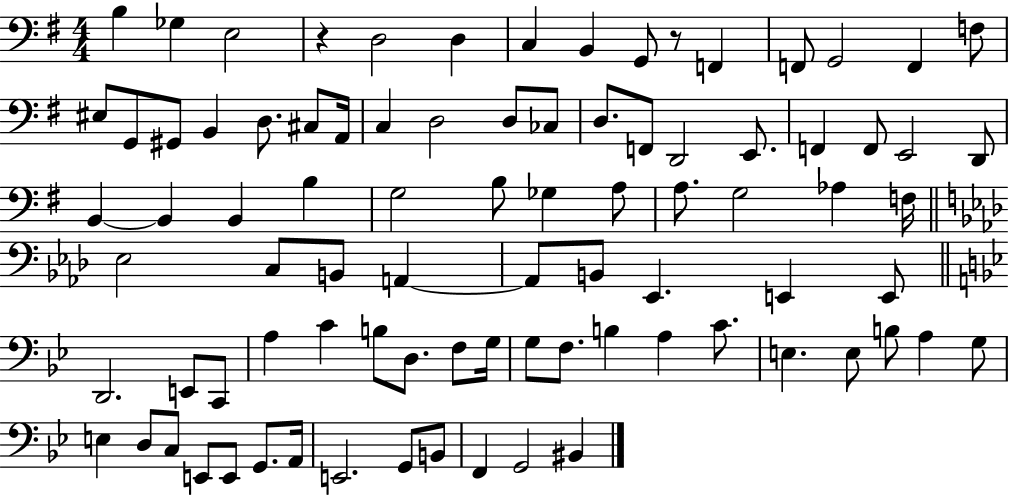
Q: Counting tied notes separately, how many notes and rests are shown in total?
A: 87